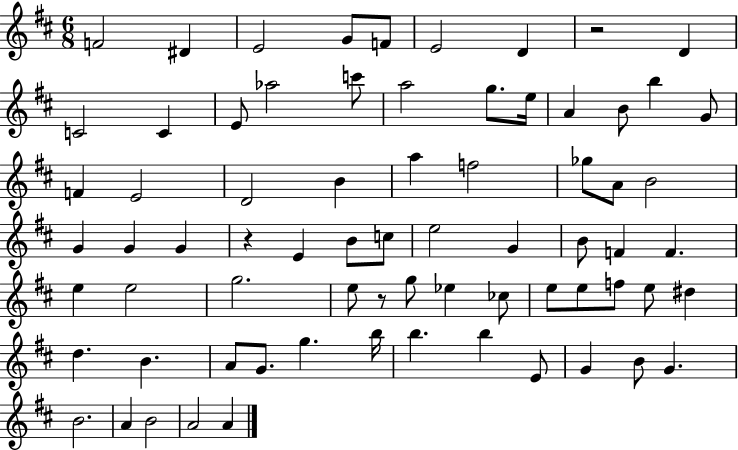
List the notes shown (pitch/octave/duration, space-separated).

F4/h D#4/q E4/h G4/e F4/e E4/h D4/q R/h D4/q C4/h C4/q E4/e Ab5/h C6/e A5/h G5/e. E5/s A4/q B4/e B5/q G4/e F4/q E4/h D4/h B4/q A5/q F5/h Gb5/e A4/e B4/h G4/q G4/q G4/q R/q E4/q B4/e C5/e E5/h G4/q B4/e F4/q F4/q. E5/q E5/h G5/h. E5/e R/e G5/e Eb5/q Cb5/e E5/e E5/e F5/e E5/e D#5/q D5/q. B4/q. A4/e G4/e. G5/q. B5/s B5/q. B5/q E4/e G4/q B4/e G4/q. B4/h. A4/q B4/h A4/h A4/q